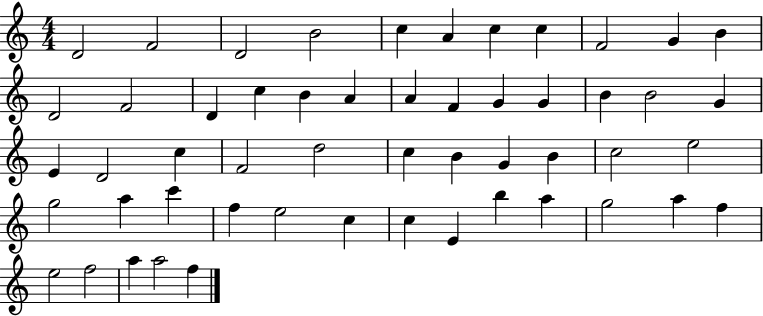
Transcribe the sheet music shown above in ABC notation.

X:1
T:
M:4/4
L:1/8
K:C
D4 F4 | D4 B4 | c2 A2 c2 c2 | F4 G2 B2 |
D4 F4 | D2 c2 B2 A2 | A2 F2 G2 G2 | B2 B4 G2 |
E2 D4 c2 | F4 d4 | c2 B2 G2 B2 | c4 e4 |
g4 a2 c'2 | f2 e4 c2 | c2 E2 b2 a2 | g4 a2 f2 |
e4 f4 | a2 a4 f2 |]